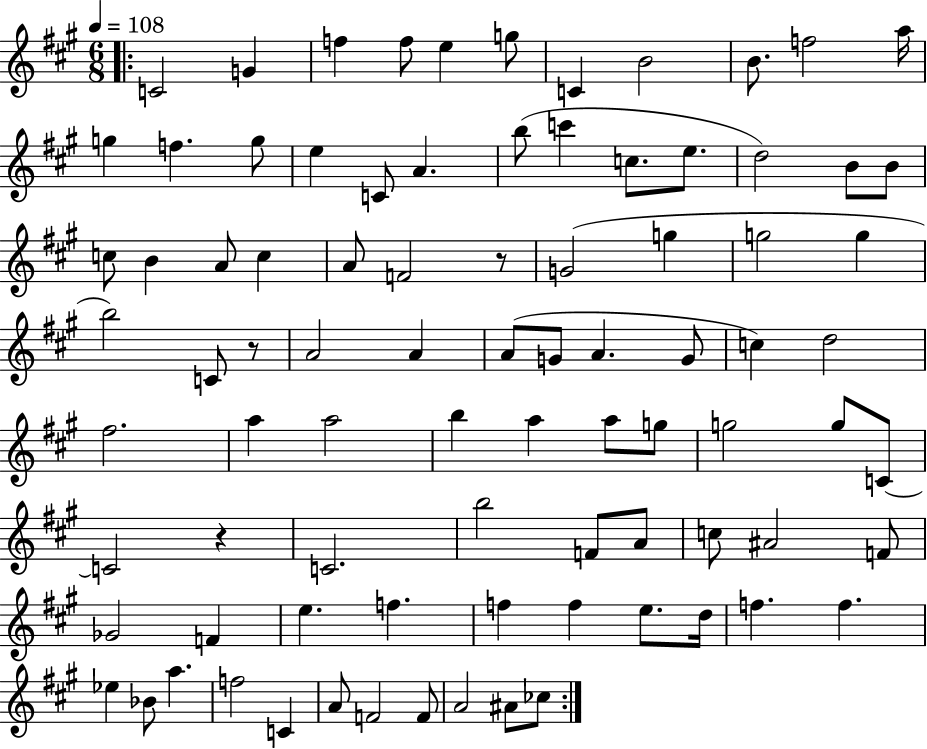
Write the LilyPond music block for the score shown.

{
  \clef treble
  \numericTimeSignature
  \time 6/8
  \key a \major
  \tempo 4 = 108
  \repeat volta 2 { \bar ".|:" c'2 g'4 | f''4 f''8 e''4 g''8 | c'4 b'2 | b'8. f''2 a''16 | \break g''4 f''4. g''8 | e''4 c'8 a'4. | b''8( c'''4 c''8. e''8. | d''2) b'8 b'8 | \break c''8 b'4 a'8 c''4 | a'8 f'2 r8 | g'2( g''4 | g''2 g''4 | \break b''2) c'8 r8 | a'2 a'4 | a'8( g'8 a'4. g'8 | c''4) d''2 | \break fis''2. | a''4 a''2 | b''4 a''4 a''8 g''8 | g''2 g''8 c'8~ | \break c'2 r4 | c'2. | b''2 f'8 a'8 | c''8 ais'2 f'8 | \break ges'2 f'4 | e''4. f''4. | f''4 f''4 e''8. d''16 | f''4. f''4. | \break ees''4 bes'8 a''4. | f''2 c'4 | a'8 f'2 f'8 | a'2 ais'8 ces''8 | \break }
}